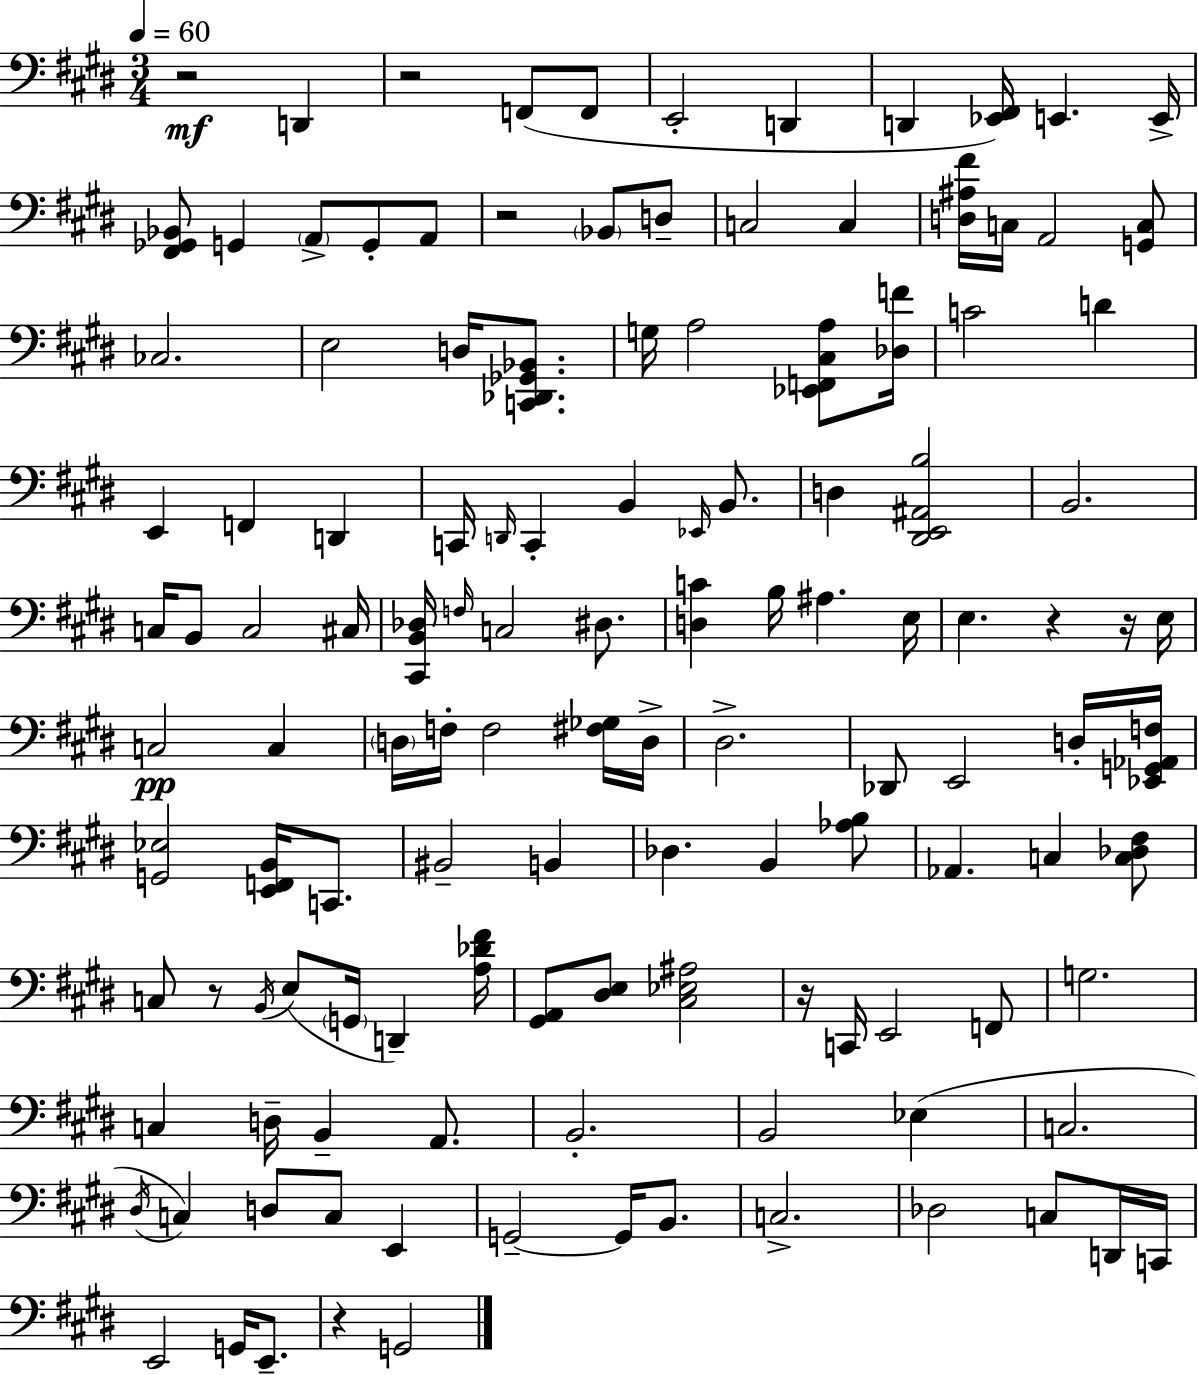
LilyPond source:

{
  \clef bass
  \numericTimeSignature
  \time 3/4
  \key e \major
  \tempo 4 = 60
  r2\mf d,4 | r2 f,8( f,8 | e,2-. d,4 | d,4 <ees, fis,>16) e,4. e,16-> | \break <fis, ges, bes,>8 g,4 \parenthesize a,8-> g,8-. a,8 | r2 \parenthesize bes,8 d8-- | c2 c4 | <d ais fis'>16 c16 a,2 <g, c>8 | \break ces2. | e2 d16 <c, des, ges, bes,>8. | g16 a2 <ees, f, cis a>8 <des f'>16 | c'2 d'4 | \break e,4 f,4 d,4 | c,16 \grace { d,16 } c,4-. b,4 \grace { ees,16 } b,8. | d4 <dis, e, ais, b>2 | b,2. | \break c16 b,8 c2 cis16 | <cis, b, des>16 \grace { f16 } c2 dis8. | <d c'>4 b16 ais4. e16 | e4. r4 r16 e16 | \break c2\pp c4 | \parenthesize d16 f16-. f2 <fis ges>16 d16-> | dis2.-> | des,8 e,2 d16-. <ees, g, aes, f>16 | \break <g, ees>2 <e, f, b,>16 c,8. | bis,2-- b,4 | des4. b,4 <aes b>8 | aes,4. c4 <c des fis>8 | \break c8 r8 \acciaccatura { b,16 } e8( \parenthesize g,16 d,4--) <a des' fis'>16 | <gis, a,>8 <dis e>8 <cis ees ais>2 | r16 c,16 e,2 f,8 | g2. | \break c4 d16-- b,4-- a,8. | b,2.-. | b,2 ees4( | c2. | \break \acciaccatura { dis16 } c4) d8 c8 e,4 | g,2--~ g,16 b,8. | c2.-> | des2 c8 d,16 c,16 | \break e,2 g,16 e,8.-- | r4 g,2 | \bar "|."
}